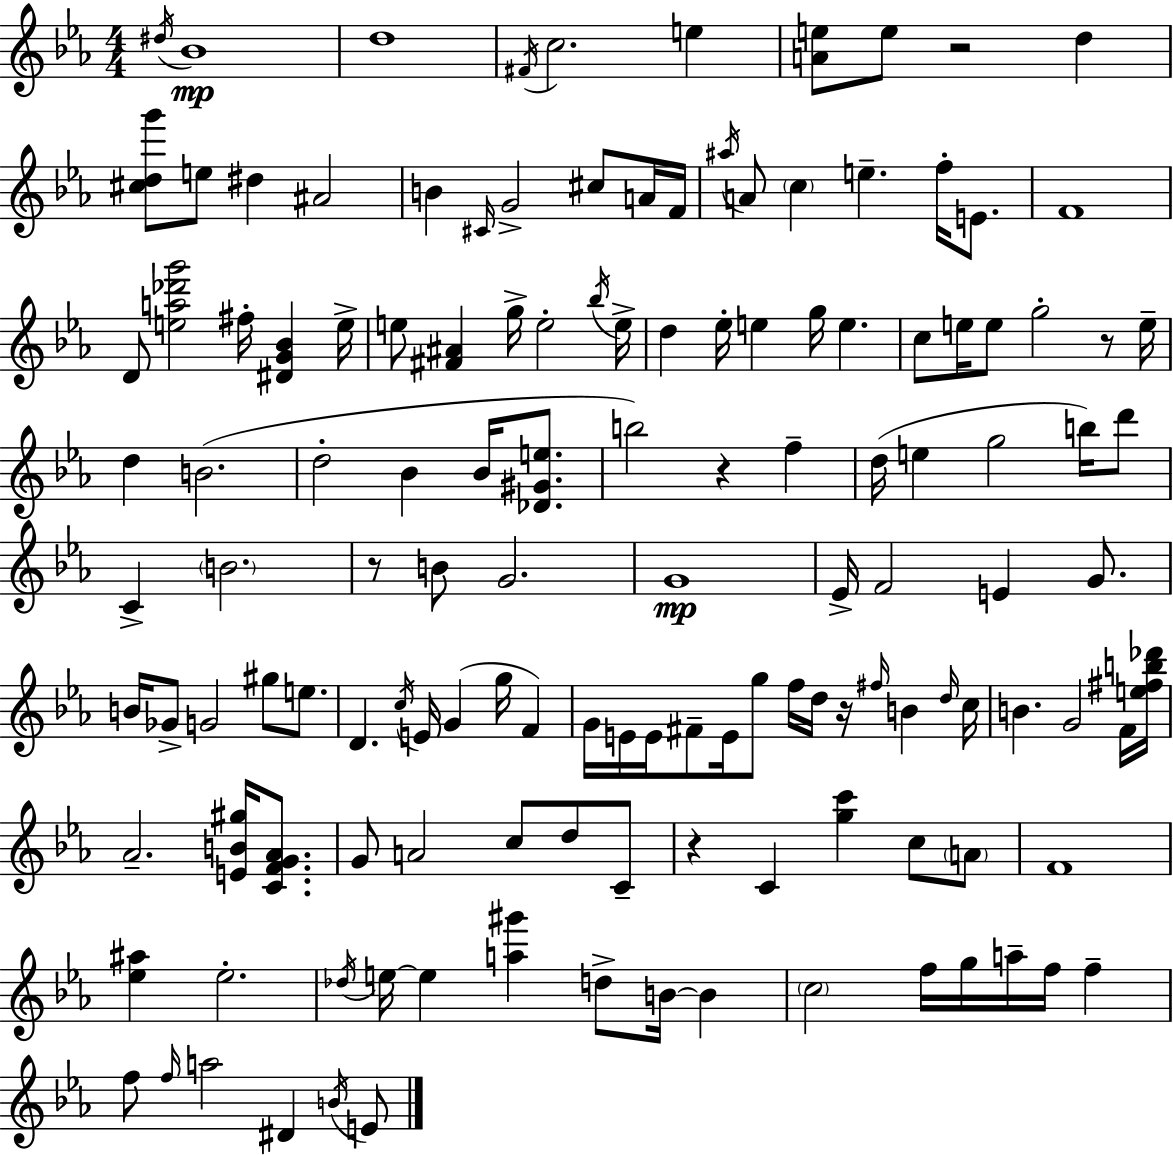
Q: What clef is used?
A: treble